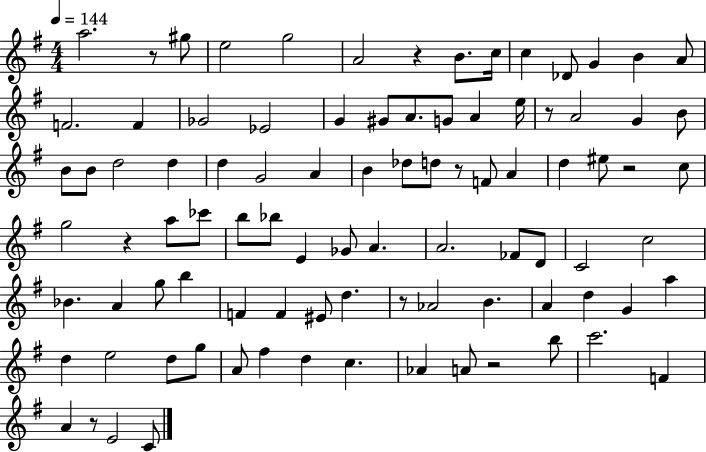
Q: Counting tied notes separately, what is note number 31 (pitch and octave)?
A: G4